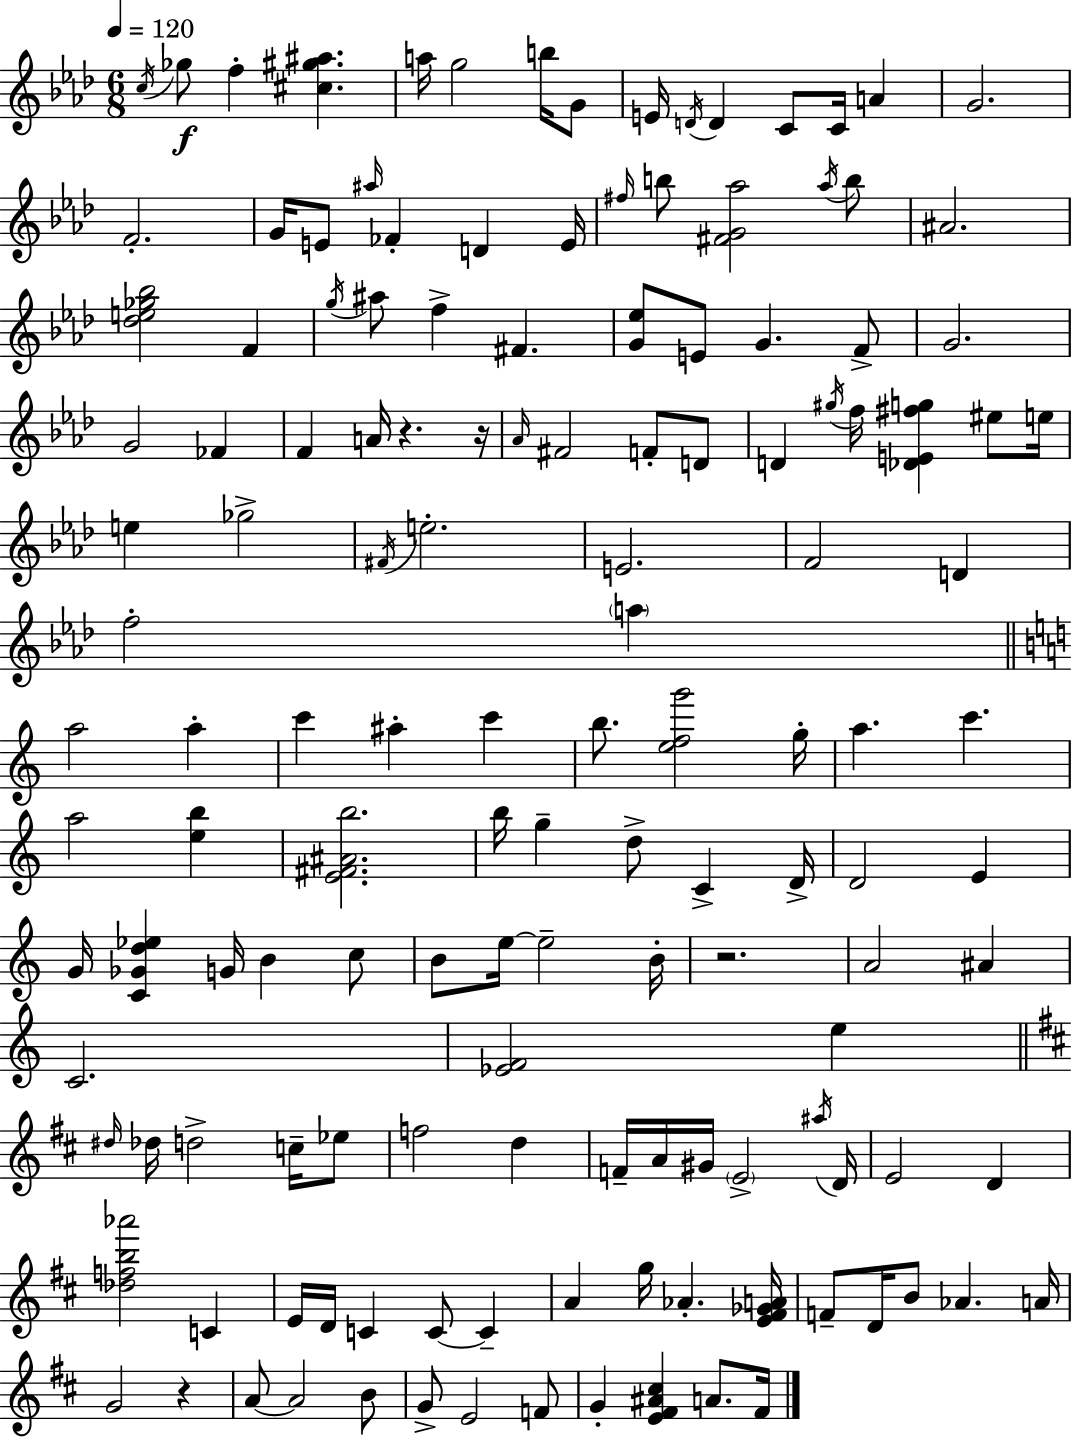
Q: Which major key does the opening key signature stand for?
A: Ab major